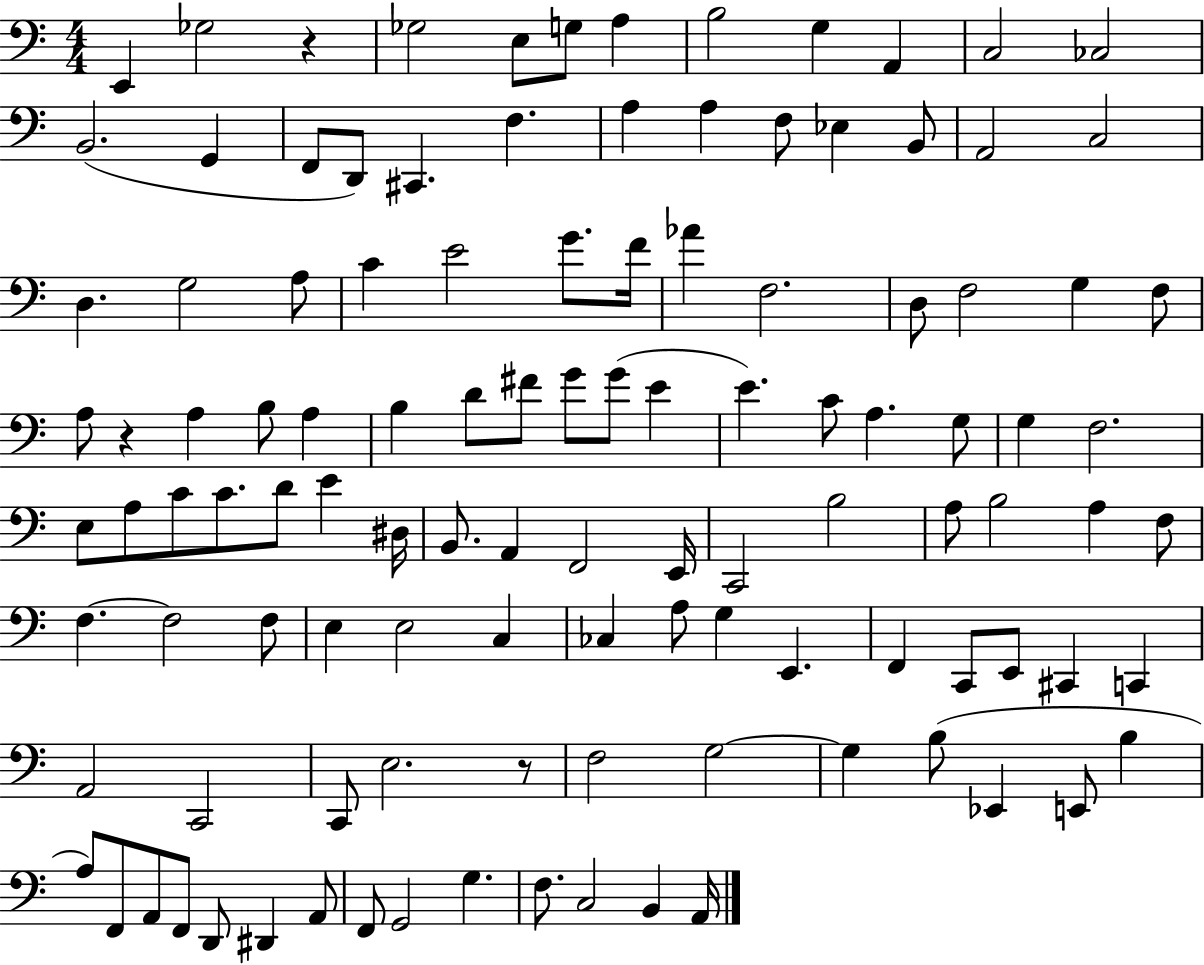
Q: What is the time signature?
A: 4/4